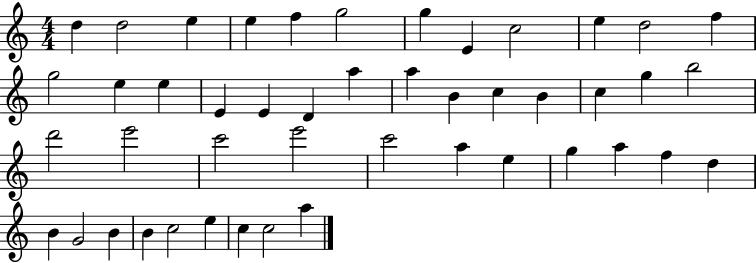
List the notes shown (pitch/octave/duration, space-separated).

D5/q D5/h E5/q E5/q F5/q G5/h G5/q E4/q C5/h E5/q D5/h F5/q G5/h E5/q E5/q E4/q E4/q D4/q A5/q A5/q B4/q C5/q B4/q C5/q G5/q B5/h D6/h E6/h C6/h E6/h C6/h A5/q E5/q G5/q A5/q F5/q D5/q B4/q G4/h B4/q B4/q C5/h E5/q C5/q C5/h A5/q